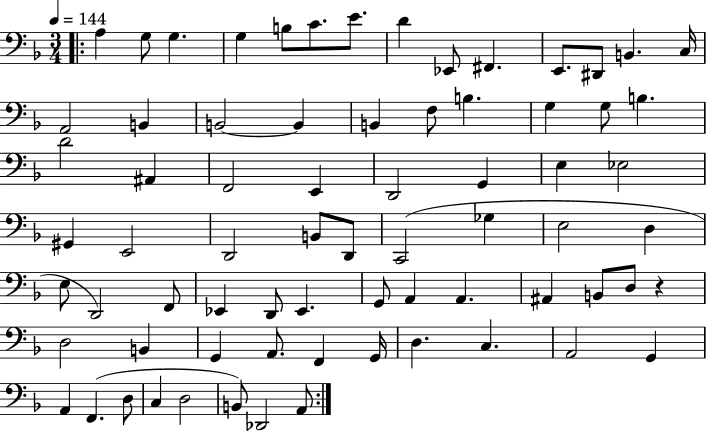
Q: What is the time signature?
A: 3/4